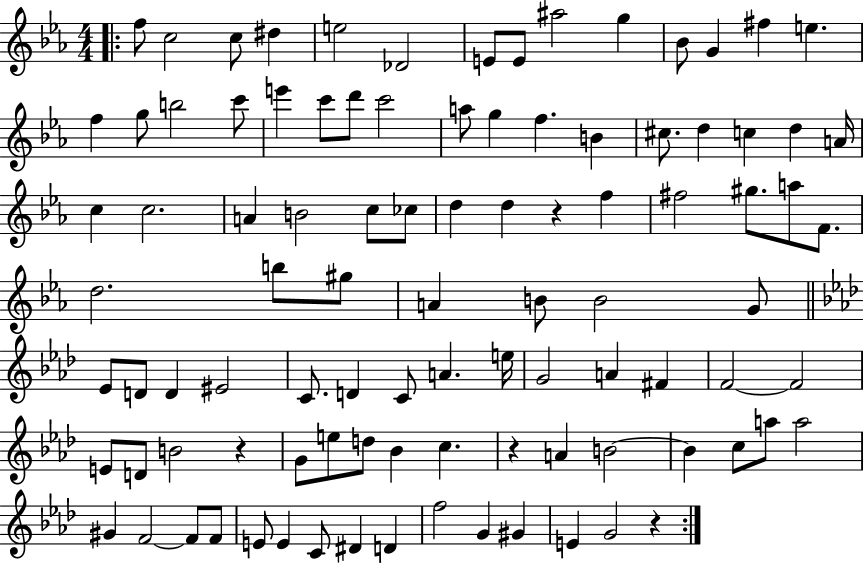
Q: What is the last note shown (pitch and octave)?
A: G4